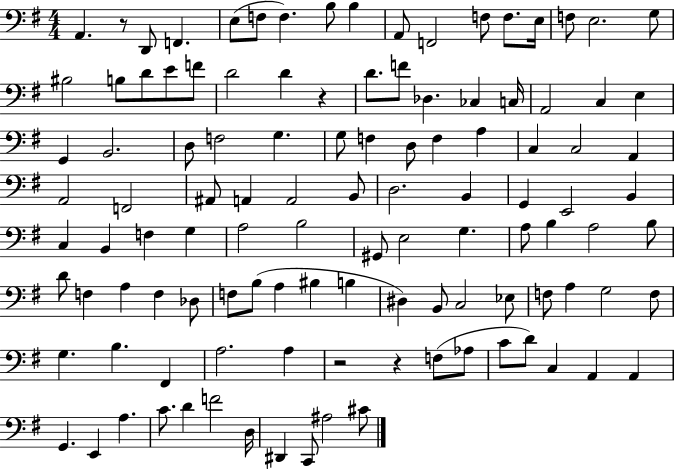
{
  \clef bass
  \numericTimeSignature
  \time 4/4
  \key g \major
  a,4. r8 d,8 f,4. | e8( f8 f4.) b8 b4 | a,8 f,2 f8 f8. e16 | f8 e2. g8 | \break bis2 b8 d'8 e'8 f'8 | d'2 d'4 r4 | d'8. f'8 des4. ces4 c16 | a,2 c4 e4 | \break g,4 b,2. | d8 f2 g4. | g8 f4 d8 f4 a4 | c4 c2 a,4 | \break a,2 f,2 | ais,8 a,4 a,2 b,8 | d2. b,4 | g,4 e,2 b,4 | \break c4 b,4 f4 g4 | a2 b2 | gis,8 e2 g4. | a8 b4 a2 b8 | \break d'8 f4 a4 f4 des8 | f8 b8( a4 bis4 b4 | dis4) b,8 c2 ees8 | f8 a4 g2 f8 | \break g4. b4. fis,4 | a2. a4 | r2 r4 f8( aes8 | c'8 d'8) c4 a,4 a,4 | \break g,4. e,4 a4. | c'8. d'4 f'2 d16 | dis,4 c,8 ais2 cis'8 | \bar "|."
}